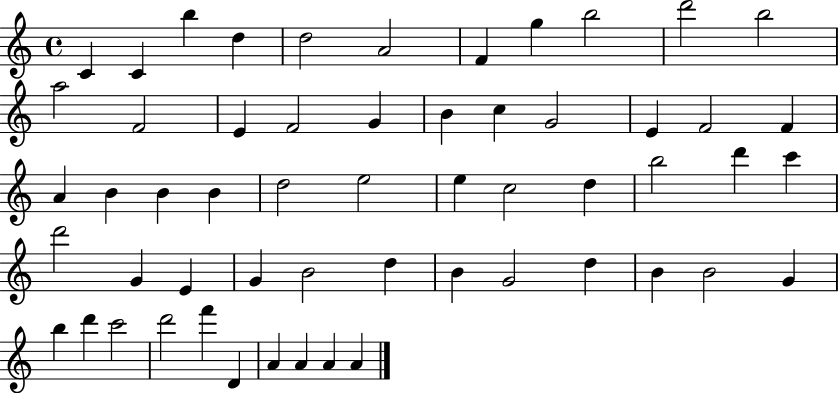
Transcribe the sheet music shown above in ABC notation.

X:1
T:
M:C
L:1/8
K:C
C2 C2 b2 d2 | d4 A4 | F2 g2 b4 | d'4 b4 |
a4 F4 | E2 F4 G2 | B2 c2 G4 | E2 F4 F2 |
A2 B2 B2 B2 | d4 e4 | e2 c4 d2 | b4 d'2 c'2 |
d'4 G2 E2 | G2 B4 d2 | B2 G4 d2 | B2 B4 G2 |
b2 d'2 c'4 | d'4 f'2 D2 | A2 A2 A2 A2 |]